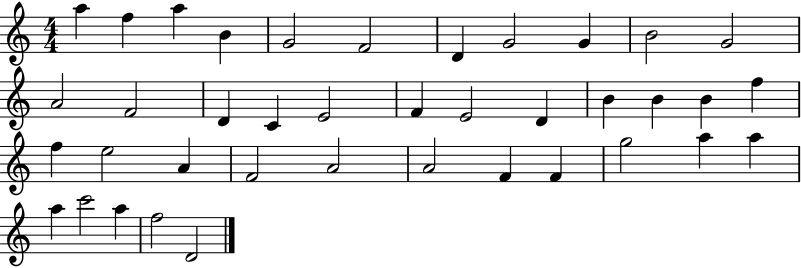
A5/q F5/q A5/q B4/q G4/h F4/h D4/q G4/h G4/q B4/h G4/h A4/h F4/h D4/q C4/q E4/h F4/q E4/h D4/q B4/q B4/q B4/q F5/q F5/q E5/h A4/q F4/h A4/h A4/h F4/q F4/q G5/h A5/q A5/q A5/q C6/h A5/q F5/h D4/h